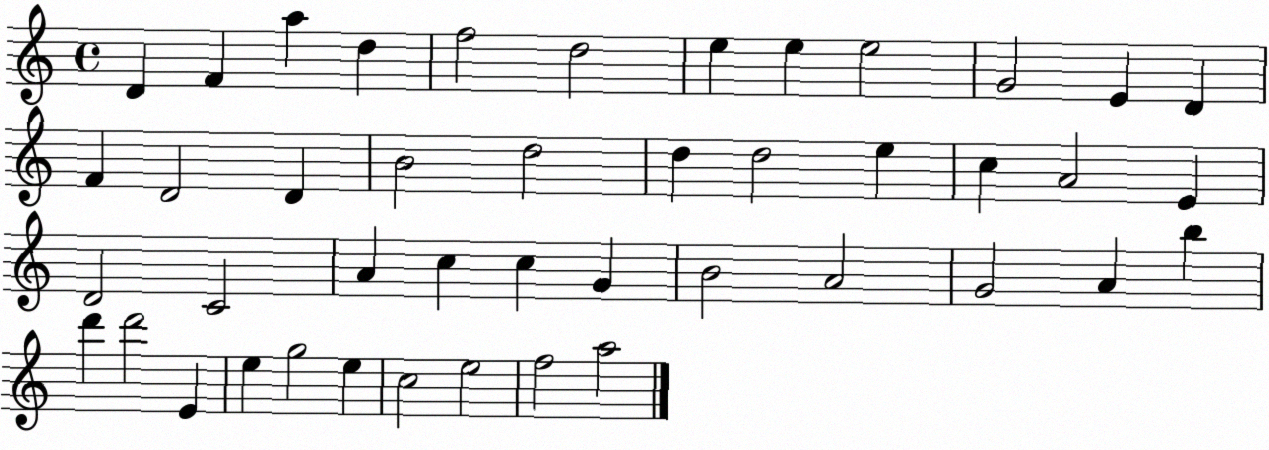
X:1
T:
M:C
L:1/8
K:C
D2 F2 a2 d2 | f4 d4 | e2 e2 e4 | G4 E2 D2 |
F2 D4 D2 | B4 d4 | d2 d4 e2 | c2 A4 E2 |
D4 C4 | A2 c2 c2 G2 | B4 A4 | G4 A2 b2 |
d'2 d'4 E2 | e2 g4 e2 | c4 e4 | f4 a4 |]